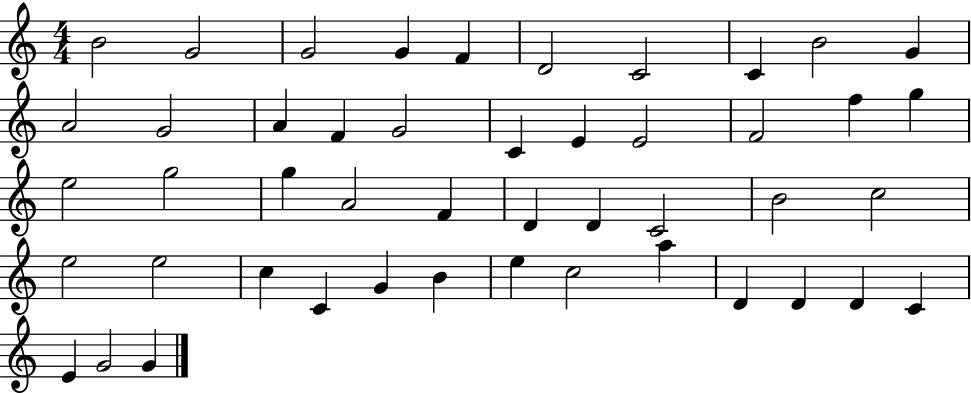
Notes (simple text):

B4/h G4/h G4/h G4/q F4/q D4/h C4/h C4/q B4/h G4/q A4/h G4/h A4/q F4/q G4/h C4/q E4/q E4/h F4/h F5/q G5/q E5/h G5/h G5/q A4/h F4/q D4/q D4/q C4/h B4/h C5/h E5/h E5/h C5/q C4/q G4/q B4/q E5/q C5/h A5/q D4/q D4/q D4/q C4/q E4/q G4/h G4/q